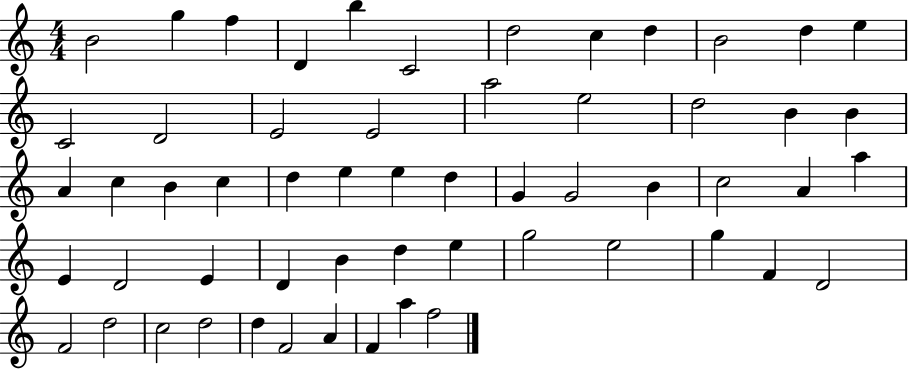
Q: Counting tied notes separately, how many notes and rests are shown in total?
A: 57